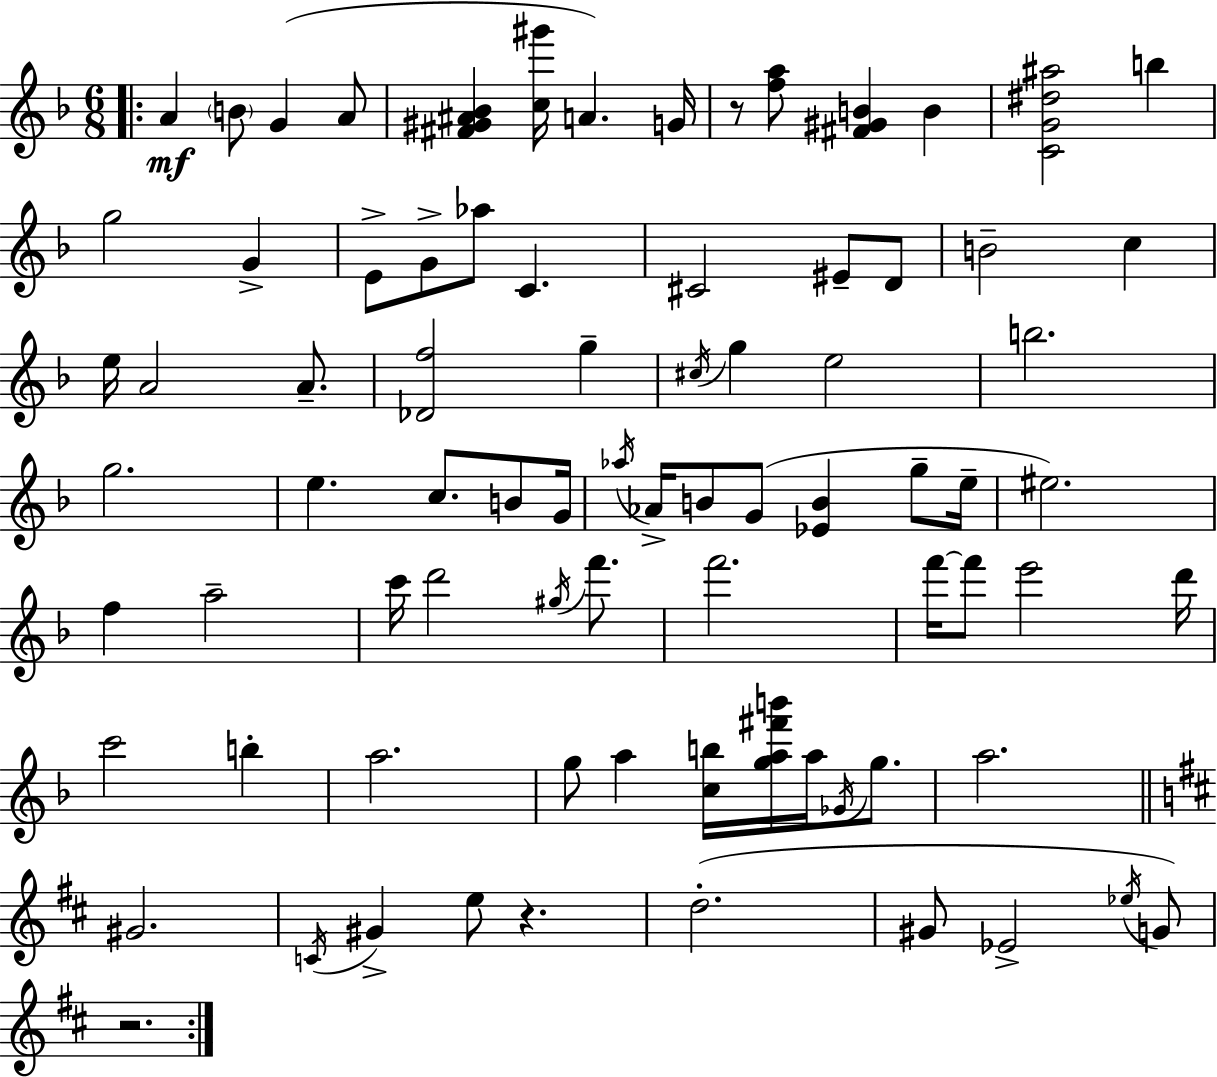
{
  \clef treble
  \numericTimeSignature
  \time 6/8
  \key f \major
  \repeat volta 2 { \bar ".|:" a'4\mf \parenthesize b'8 g'4( a'8 | <fis' gis' ais' bes'>4 <c'' gis'''>16 a'4.) g'16 | r8 <f'' a''>8 <fis' gis' b'>4 b'4 | <c' g' dis'' ais''>2 b''4 | \break g''2 g'4-> | e'8-> g'8-> aes''8 c'4. | cis'2 eis'8-- d'8 | b'2-- c''4 | \break e''16 a'2 a'8.-- | <des' f''>2 g''4-- | \acciaccatura { cis''16 } g''4 e''2 | b''2. | \break g''2. | e''4. c''8. b'8 g'16 | \acciaccatura { aes''16 } aes'16-> b'8 g'8( <ees' b'>4 g''8-- e''16-- | eis''2.) | \break f''4 a''2-- | c'''16 d'''2 \acciaccatura { gis''16 } f'''8. | f'''2. | f'''16~ f'''8 e'''2 d'''16 | \break c'''2 b''4-. | a''2. | g''8 a''4 <c'' b''>16 <g'' a'' fis''' b'''>16 a''16 \acciaccatura { ges'16 } g''8. | a''2. | \break \bar "||" \break \key d \major gis'2. | \acciaccatura { c'16 } gis'4-> e''8 r4. | d''2.-.( | gis'8 ees'2-> \acciaccatura { ees''16 } g'8) | \break r2. | }
}